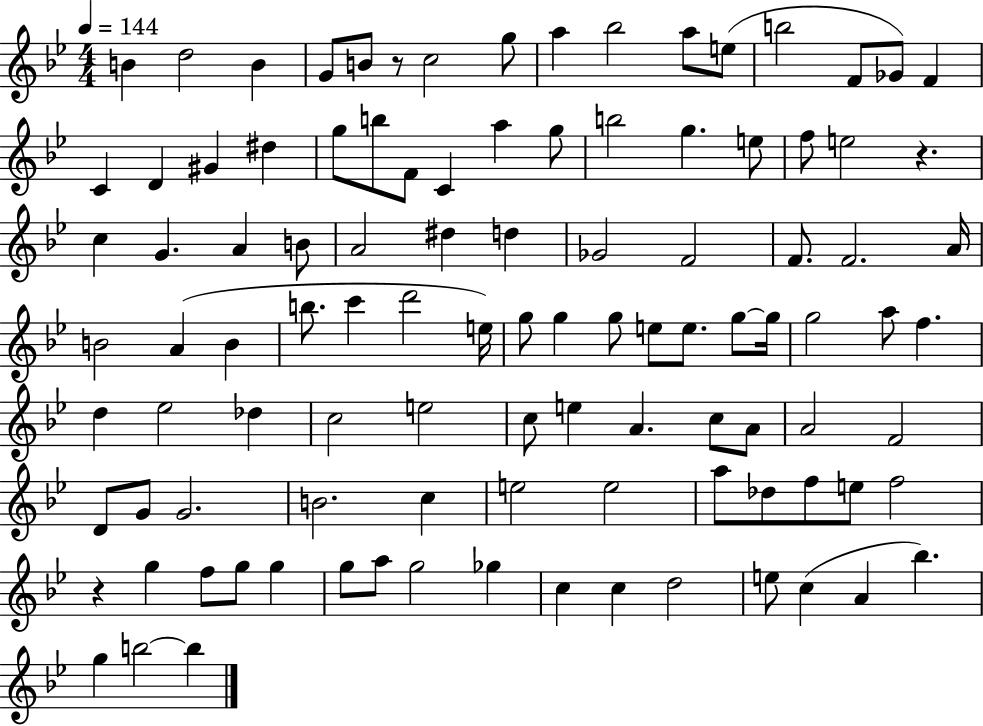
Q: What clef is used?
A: treble